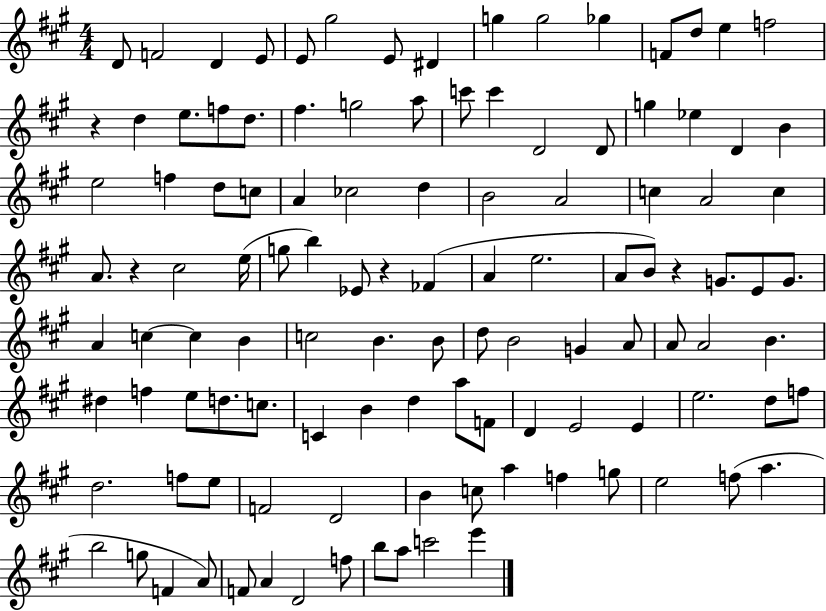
{
  \clef treble
  \numericTimeSignature
  \time 4/4
  \key a \major
  d'8 f'2 d'4 e'8 | e'8 gis''2 e'8 dis'4 | g''4 g''2 ges''4 | f'8 d''8 e''4 f''2 | \break r4 d''4 e''8. f''8 d''8. | fis''4. g''2 a''8 | c'''8 c'''4 d'2 d'8 | g''4 ees''4 d'4 b'4 | \break e''2 f''4 d''8 c''8 | a'4 ces''2 d''4 | b'2 a'2 | c''4 a'2 c''4 | \break a'8. r4 cis''2 e''16( | g''8 b''4) ees'8 r4 fes'4( | a'4 e''2. | a'8 b'8) r4 g'8. e'8 g'8. | \break a'4 c''4~ c''4 b'4 | c''2 b'4. b'8 | d''8 b'2 g'4 a'8 | a'8 a'2 b'4. | \break dis''4 f''4 e''8 d''8. c''8. | c'4 b'4 d''4 a''8 f'8 | d'4 e'2 e'4 | e''2. d''8 f''8 | \break d''2. f''8 e''8 | f'2 d'2 | b'4 c''8 a''4 f''4 g''8 | e''2 f''8( a''4. | \break b''2 g''8 f'4 a'8) | f'8 a'4 d'2 f''8 | b''8 a''8 c'''2 e'''4 | \bar "|."
}